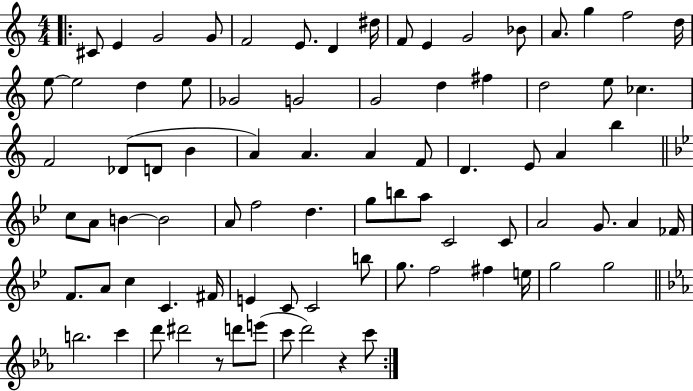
{
  \clef treble
  \numericTimeSignature
  \time 4/4
  \key c \major
  \repeat volta 2 { \bar ".|:" cis'8 e'4 g'2 g'8 | f'2 e'8. d'4 dis''16 | f'8 e'4 g'2 bes'8 | a'8. g''4 f''2 d''16 | \break e''8~ e''2 d''4 e''8 | ges'2 g'2 | g'2 d''4 fis''4 | d''2 e''8 ces''4. | \break f'2 des'8( d'8 b'4 | a'4) a'4. a'4 f'8 | d'4. e'8 a'4 b''4 | \bar "||" \break \key bes \major c''8 a'8 b'4~ b'2 | a'8 f''2 d''4. | g''8 b''8 a''8 c'2 c'8 | a'2 g'8. a'4 fes'16 | \break f'8. a'8 c''4 c'4. fis'16 | e'4 c'8 c'2 b''8 | g''8. f''2 fis''4 e''16 | g''2 g''2 | \break \bar "||" \break \key c \minor b''2. c'''4 | d'''8 dis'''2 r8 d'''8 e'''8( | c'''8 d'''2) r4 c'''8 | }
}